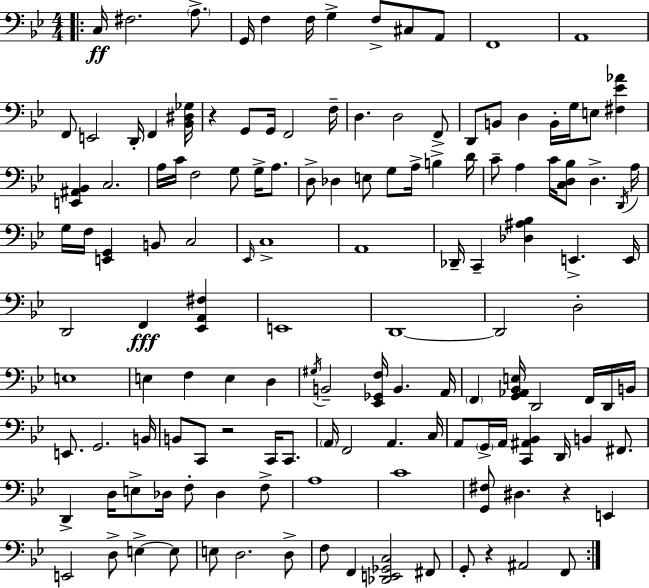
C3/s F#3/h. A3/e. G2/s F3/q F3/s G3/q F3/e C#3/e A2/e F2/w A2/w F2/e E2/h D2/s F2/q [Bb2,D#3,Gb3]/s R/q G2/e G2/s F2/h F3/s D3/q. D3/h F2/e D2/e B2/e D3/q B2/s G3/s E3/e [F#3,Eb4,Ab4]/q [E2,A#2,Bb2]/q C3/h. A3/s C4/s F3/h G3/e G3/s A3/e. D3/e Db3/q E3/e G3/e A3/s B3/q D4/s C4/e A3/q C4/s [C3,D3,Bb3]/e D3/q. {D2/s} A3/s G3/s F3/s [E2,G2]/q B2/e C3/h {Eb2/s} C3/w A2/w Db2/s C2/q [Db3,A#3,Bb3]/q E2/q. E2/s D2/h F2/q [Eb2,A2,F#3]/q E2/w D2/w D2/h D3/h E3/w E3/q F3/q E3/q D3/q {G#3/s} B2/h [Eb2,Gb2,F3]/s B2/q. A2/s F2/q [G2,Ab2,Bb2,E3]/s D2/h F2/s D2/s B2/s E2/e. G2/h. B2/s B2/e C2/e R/h C2/s C2/e. A2/s F2/h A2/q. C3/s A2/e G2/s A2/s [C2,A#2,Bb2]/q D2/s B2/q F#2/e. D2/q D3/s E3/e Db3/s F3/e Db3/q F3/e A3/w C4/w [G2,F#3]/e D#3/q. R/q E2/q E2/h D3/e E3/q E3/e E3/e D3/h. D3/e F3/e F2/q [Db2,E2,Gb2,C3]/h F#2/e G2/e R/q A#2/h F2/e